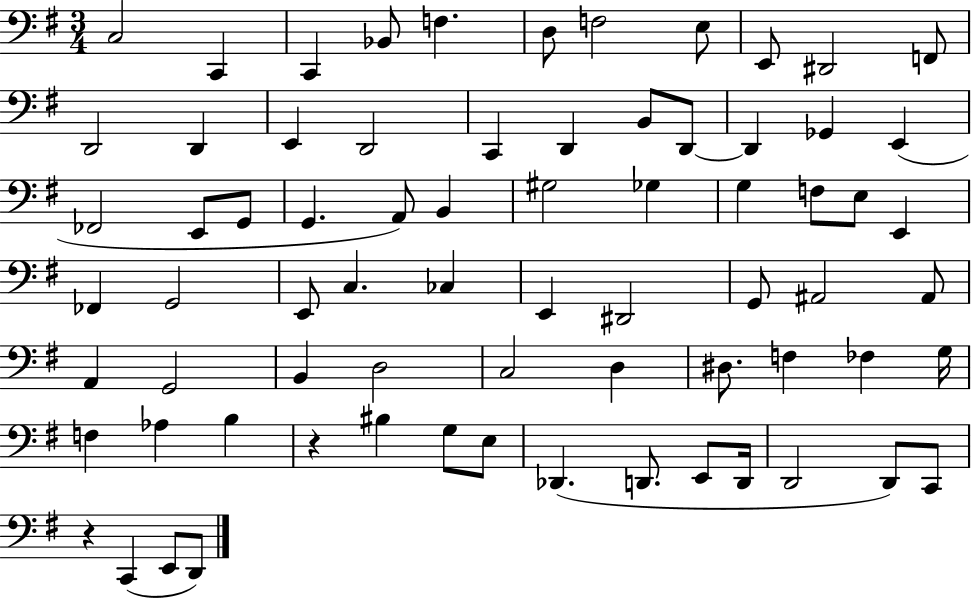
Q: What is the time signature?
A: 3/4